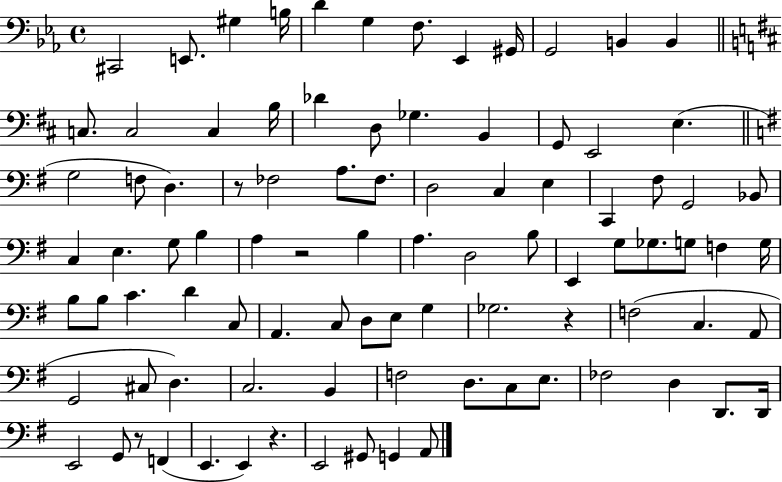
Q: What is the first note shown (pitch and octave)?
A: C#2